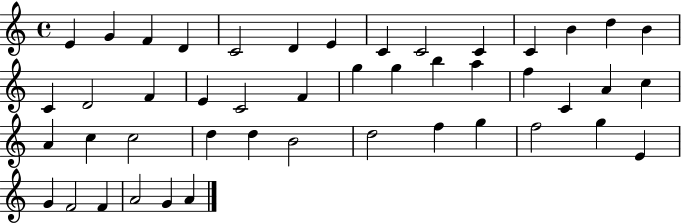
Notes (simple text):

E4/q G4/q F4/q D4/q C4/h D4/q E4/q C4/q C4/h C4/q C4/q B4/q D5/q B4/q C4/q D4/h F4/q E4/q C4/h F4/q G5/q G5/q B5/q A5/q F5/q C4/q A4/q C5/q A4/q C5/q C5/h D5/q D5/q B4/h D5/h F5/q G5/q F5/h G5/q E4/q G4/q F4/h F4/q A4/h G4/q A4/q